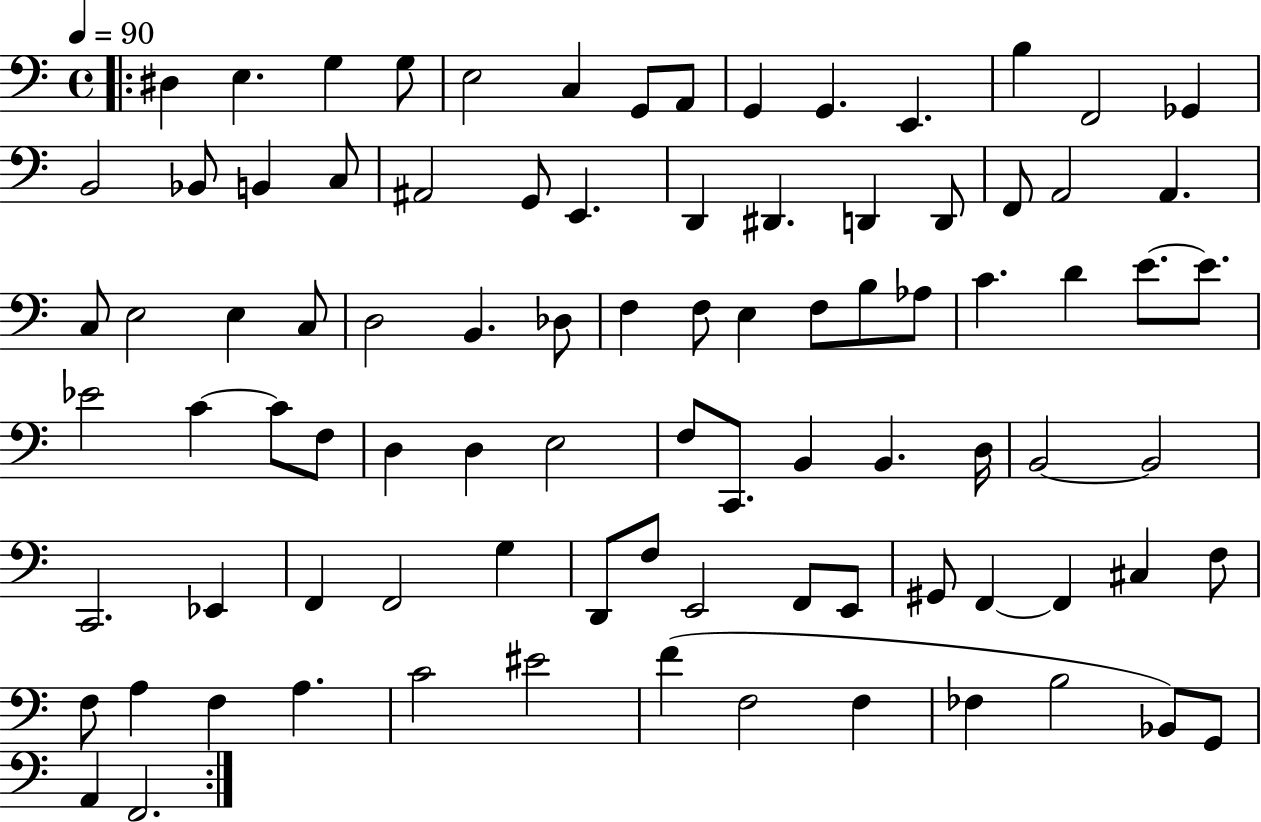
{
  \clef bass
  \time 4/4
  \defaultTimeSignature
  \key c \major
  \tempo 4 = 90
  \repeat volta 2 { \bar ".|:" dis4 e4. g4 g8 | e2 c4 g,8 a,8 | g,4 g,4. e,4. | b4 f,2 ges,4 | \break b,2 bes,8 b,4 c8 | ais,2 g,8 e,4. | d,4 dis,4. d,4 d,8 | f,8 a,2 a,4. | \break c8 e2 e4 c8 | d2 b,4. des8 | f4 f8 e4 f8 b8 aes8 | c'4. d'4 e'8.~ e'8. | \break ees'2 c'4~ c'8 f8 | d4 d4 e2 | f8 c,8. b,4 b,4. d16 | b,2~ b,2 | \break c,2. ees,4 | f,4 f,2 g4 | d,8 f8 e,2 f,8 e,8 | gis,8 f,4~ f,4 cis4 f8 | \break f8 a4 f4 a4. | c'2 eis'2 | f'4( f2 f4 | fes4 b2 bes,8) g,8 | \break a,4 f,2. | }
}